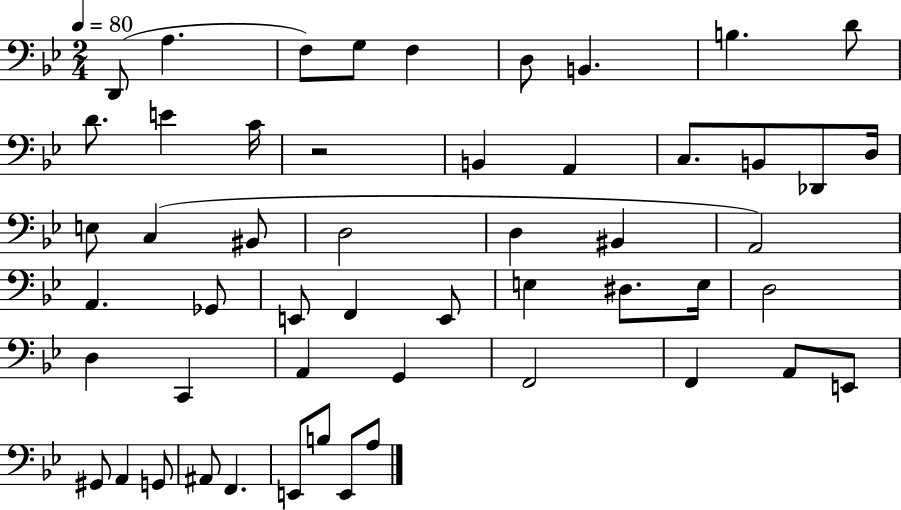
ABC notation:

X:1
T:
M:2/4
L:1/8
Q:1/4=80
K:Bb clef=bass
(D,, A,3 | F,) G, F,2 | D, =B,,3 | =B,3 D |
D3/2 =E2 C/2 | z4 | =B,,2 A,,2 | C,3/2 =B,, _D,, =D,/2 |
=E, (C,2 ^B,, | D,4 | D,2 ^B,,2 | A,,4) |
A,,3 _G,, | =E,, F,,2 =E,, | =E,2 ^D,3/2 =E,/2 | D,4 |
D,2 C,,2 | A,,2 G,,2 | F,,4 | F,,2 A,, =E,, |
^G,, A,,2 =G,, | ^A,, F,,3 | =E,, =B, =E,, A, |]